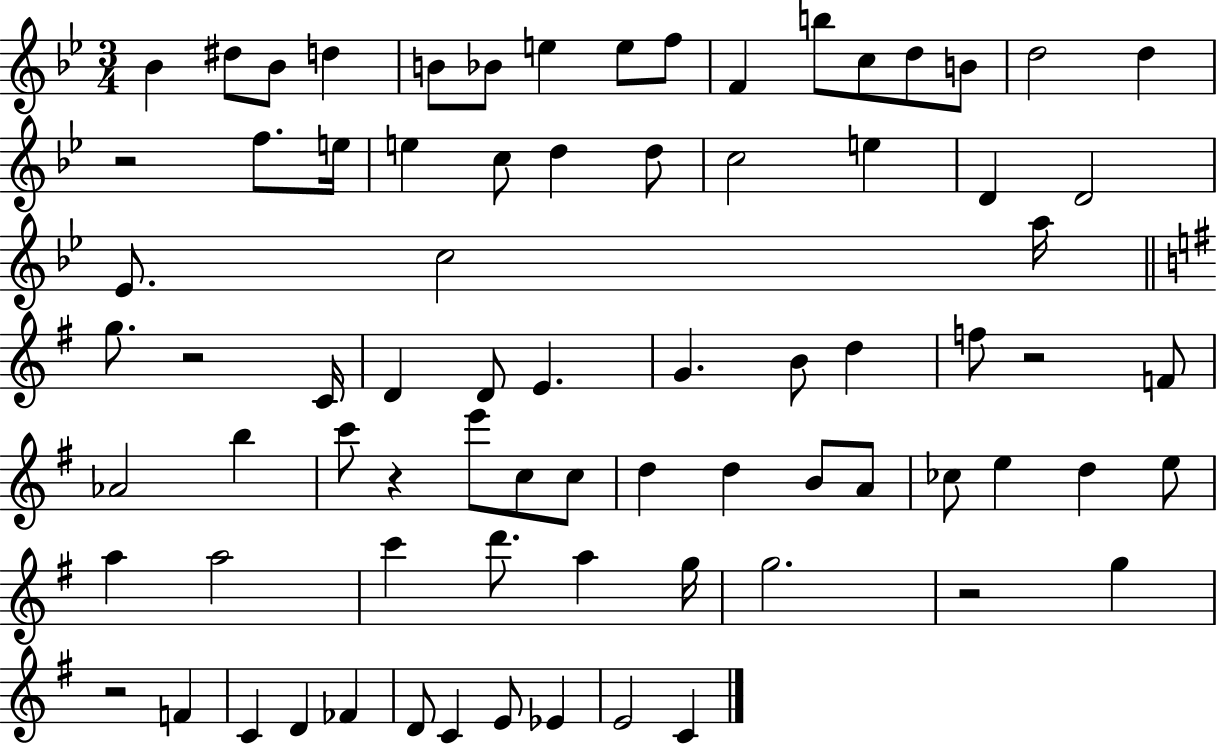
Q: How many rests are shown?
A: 6